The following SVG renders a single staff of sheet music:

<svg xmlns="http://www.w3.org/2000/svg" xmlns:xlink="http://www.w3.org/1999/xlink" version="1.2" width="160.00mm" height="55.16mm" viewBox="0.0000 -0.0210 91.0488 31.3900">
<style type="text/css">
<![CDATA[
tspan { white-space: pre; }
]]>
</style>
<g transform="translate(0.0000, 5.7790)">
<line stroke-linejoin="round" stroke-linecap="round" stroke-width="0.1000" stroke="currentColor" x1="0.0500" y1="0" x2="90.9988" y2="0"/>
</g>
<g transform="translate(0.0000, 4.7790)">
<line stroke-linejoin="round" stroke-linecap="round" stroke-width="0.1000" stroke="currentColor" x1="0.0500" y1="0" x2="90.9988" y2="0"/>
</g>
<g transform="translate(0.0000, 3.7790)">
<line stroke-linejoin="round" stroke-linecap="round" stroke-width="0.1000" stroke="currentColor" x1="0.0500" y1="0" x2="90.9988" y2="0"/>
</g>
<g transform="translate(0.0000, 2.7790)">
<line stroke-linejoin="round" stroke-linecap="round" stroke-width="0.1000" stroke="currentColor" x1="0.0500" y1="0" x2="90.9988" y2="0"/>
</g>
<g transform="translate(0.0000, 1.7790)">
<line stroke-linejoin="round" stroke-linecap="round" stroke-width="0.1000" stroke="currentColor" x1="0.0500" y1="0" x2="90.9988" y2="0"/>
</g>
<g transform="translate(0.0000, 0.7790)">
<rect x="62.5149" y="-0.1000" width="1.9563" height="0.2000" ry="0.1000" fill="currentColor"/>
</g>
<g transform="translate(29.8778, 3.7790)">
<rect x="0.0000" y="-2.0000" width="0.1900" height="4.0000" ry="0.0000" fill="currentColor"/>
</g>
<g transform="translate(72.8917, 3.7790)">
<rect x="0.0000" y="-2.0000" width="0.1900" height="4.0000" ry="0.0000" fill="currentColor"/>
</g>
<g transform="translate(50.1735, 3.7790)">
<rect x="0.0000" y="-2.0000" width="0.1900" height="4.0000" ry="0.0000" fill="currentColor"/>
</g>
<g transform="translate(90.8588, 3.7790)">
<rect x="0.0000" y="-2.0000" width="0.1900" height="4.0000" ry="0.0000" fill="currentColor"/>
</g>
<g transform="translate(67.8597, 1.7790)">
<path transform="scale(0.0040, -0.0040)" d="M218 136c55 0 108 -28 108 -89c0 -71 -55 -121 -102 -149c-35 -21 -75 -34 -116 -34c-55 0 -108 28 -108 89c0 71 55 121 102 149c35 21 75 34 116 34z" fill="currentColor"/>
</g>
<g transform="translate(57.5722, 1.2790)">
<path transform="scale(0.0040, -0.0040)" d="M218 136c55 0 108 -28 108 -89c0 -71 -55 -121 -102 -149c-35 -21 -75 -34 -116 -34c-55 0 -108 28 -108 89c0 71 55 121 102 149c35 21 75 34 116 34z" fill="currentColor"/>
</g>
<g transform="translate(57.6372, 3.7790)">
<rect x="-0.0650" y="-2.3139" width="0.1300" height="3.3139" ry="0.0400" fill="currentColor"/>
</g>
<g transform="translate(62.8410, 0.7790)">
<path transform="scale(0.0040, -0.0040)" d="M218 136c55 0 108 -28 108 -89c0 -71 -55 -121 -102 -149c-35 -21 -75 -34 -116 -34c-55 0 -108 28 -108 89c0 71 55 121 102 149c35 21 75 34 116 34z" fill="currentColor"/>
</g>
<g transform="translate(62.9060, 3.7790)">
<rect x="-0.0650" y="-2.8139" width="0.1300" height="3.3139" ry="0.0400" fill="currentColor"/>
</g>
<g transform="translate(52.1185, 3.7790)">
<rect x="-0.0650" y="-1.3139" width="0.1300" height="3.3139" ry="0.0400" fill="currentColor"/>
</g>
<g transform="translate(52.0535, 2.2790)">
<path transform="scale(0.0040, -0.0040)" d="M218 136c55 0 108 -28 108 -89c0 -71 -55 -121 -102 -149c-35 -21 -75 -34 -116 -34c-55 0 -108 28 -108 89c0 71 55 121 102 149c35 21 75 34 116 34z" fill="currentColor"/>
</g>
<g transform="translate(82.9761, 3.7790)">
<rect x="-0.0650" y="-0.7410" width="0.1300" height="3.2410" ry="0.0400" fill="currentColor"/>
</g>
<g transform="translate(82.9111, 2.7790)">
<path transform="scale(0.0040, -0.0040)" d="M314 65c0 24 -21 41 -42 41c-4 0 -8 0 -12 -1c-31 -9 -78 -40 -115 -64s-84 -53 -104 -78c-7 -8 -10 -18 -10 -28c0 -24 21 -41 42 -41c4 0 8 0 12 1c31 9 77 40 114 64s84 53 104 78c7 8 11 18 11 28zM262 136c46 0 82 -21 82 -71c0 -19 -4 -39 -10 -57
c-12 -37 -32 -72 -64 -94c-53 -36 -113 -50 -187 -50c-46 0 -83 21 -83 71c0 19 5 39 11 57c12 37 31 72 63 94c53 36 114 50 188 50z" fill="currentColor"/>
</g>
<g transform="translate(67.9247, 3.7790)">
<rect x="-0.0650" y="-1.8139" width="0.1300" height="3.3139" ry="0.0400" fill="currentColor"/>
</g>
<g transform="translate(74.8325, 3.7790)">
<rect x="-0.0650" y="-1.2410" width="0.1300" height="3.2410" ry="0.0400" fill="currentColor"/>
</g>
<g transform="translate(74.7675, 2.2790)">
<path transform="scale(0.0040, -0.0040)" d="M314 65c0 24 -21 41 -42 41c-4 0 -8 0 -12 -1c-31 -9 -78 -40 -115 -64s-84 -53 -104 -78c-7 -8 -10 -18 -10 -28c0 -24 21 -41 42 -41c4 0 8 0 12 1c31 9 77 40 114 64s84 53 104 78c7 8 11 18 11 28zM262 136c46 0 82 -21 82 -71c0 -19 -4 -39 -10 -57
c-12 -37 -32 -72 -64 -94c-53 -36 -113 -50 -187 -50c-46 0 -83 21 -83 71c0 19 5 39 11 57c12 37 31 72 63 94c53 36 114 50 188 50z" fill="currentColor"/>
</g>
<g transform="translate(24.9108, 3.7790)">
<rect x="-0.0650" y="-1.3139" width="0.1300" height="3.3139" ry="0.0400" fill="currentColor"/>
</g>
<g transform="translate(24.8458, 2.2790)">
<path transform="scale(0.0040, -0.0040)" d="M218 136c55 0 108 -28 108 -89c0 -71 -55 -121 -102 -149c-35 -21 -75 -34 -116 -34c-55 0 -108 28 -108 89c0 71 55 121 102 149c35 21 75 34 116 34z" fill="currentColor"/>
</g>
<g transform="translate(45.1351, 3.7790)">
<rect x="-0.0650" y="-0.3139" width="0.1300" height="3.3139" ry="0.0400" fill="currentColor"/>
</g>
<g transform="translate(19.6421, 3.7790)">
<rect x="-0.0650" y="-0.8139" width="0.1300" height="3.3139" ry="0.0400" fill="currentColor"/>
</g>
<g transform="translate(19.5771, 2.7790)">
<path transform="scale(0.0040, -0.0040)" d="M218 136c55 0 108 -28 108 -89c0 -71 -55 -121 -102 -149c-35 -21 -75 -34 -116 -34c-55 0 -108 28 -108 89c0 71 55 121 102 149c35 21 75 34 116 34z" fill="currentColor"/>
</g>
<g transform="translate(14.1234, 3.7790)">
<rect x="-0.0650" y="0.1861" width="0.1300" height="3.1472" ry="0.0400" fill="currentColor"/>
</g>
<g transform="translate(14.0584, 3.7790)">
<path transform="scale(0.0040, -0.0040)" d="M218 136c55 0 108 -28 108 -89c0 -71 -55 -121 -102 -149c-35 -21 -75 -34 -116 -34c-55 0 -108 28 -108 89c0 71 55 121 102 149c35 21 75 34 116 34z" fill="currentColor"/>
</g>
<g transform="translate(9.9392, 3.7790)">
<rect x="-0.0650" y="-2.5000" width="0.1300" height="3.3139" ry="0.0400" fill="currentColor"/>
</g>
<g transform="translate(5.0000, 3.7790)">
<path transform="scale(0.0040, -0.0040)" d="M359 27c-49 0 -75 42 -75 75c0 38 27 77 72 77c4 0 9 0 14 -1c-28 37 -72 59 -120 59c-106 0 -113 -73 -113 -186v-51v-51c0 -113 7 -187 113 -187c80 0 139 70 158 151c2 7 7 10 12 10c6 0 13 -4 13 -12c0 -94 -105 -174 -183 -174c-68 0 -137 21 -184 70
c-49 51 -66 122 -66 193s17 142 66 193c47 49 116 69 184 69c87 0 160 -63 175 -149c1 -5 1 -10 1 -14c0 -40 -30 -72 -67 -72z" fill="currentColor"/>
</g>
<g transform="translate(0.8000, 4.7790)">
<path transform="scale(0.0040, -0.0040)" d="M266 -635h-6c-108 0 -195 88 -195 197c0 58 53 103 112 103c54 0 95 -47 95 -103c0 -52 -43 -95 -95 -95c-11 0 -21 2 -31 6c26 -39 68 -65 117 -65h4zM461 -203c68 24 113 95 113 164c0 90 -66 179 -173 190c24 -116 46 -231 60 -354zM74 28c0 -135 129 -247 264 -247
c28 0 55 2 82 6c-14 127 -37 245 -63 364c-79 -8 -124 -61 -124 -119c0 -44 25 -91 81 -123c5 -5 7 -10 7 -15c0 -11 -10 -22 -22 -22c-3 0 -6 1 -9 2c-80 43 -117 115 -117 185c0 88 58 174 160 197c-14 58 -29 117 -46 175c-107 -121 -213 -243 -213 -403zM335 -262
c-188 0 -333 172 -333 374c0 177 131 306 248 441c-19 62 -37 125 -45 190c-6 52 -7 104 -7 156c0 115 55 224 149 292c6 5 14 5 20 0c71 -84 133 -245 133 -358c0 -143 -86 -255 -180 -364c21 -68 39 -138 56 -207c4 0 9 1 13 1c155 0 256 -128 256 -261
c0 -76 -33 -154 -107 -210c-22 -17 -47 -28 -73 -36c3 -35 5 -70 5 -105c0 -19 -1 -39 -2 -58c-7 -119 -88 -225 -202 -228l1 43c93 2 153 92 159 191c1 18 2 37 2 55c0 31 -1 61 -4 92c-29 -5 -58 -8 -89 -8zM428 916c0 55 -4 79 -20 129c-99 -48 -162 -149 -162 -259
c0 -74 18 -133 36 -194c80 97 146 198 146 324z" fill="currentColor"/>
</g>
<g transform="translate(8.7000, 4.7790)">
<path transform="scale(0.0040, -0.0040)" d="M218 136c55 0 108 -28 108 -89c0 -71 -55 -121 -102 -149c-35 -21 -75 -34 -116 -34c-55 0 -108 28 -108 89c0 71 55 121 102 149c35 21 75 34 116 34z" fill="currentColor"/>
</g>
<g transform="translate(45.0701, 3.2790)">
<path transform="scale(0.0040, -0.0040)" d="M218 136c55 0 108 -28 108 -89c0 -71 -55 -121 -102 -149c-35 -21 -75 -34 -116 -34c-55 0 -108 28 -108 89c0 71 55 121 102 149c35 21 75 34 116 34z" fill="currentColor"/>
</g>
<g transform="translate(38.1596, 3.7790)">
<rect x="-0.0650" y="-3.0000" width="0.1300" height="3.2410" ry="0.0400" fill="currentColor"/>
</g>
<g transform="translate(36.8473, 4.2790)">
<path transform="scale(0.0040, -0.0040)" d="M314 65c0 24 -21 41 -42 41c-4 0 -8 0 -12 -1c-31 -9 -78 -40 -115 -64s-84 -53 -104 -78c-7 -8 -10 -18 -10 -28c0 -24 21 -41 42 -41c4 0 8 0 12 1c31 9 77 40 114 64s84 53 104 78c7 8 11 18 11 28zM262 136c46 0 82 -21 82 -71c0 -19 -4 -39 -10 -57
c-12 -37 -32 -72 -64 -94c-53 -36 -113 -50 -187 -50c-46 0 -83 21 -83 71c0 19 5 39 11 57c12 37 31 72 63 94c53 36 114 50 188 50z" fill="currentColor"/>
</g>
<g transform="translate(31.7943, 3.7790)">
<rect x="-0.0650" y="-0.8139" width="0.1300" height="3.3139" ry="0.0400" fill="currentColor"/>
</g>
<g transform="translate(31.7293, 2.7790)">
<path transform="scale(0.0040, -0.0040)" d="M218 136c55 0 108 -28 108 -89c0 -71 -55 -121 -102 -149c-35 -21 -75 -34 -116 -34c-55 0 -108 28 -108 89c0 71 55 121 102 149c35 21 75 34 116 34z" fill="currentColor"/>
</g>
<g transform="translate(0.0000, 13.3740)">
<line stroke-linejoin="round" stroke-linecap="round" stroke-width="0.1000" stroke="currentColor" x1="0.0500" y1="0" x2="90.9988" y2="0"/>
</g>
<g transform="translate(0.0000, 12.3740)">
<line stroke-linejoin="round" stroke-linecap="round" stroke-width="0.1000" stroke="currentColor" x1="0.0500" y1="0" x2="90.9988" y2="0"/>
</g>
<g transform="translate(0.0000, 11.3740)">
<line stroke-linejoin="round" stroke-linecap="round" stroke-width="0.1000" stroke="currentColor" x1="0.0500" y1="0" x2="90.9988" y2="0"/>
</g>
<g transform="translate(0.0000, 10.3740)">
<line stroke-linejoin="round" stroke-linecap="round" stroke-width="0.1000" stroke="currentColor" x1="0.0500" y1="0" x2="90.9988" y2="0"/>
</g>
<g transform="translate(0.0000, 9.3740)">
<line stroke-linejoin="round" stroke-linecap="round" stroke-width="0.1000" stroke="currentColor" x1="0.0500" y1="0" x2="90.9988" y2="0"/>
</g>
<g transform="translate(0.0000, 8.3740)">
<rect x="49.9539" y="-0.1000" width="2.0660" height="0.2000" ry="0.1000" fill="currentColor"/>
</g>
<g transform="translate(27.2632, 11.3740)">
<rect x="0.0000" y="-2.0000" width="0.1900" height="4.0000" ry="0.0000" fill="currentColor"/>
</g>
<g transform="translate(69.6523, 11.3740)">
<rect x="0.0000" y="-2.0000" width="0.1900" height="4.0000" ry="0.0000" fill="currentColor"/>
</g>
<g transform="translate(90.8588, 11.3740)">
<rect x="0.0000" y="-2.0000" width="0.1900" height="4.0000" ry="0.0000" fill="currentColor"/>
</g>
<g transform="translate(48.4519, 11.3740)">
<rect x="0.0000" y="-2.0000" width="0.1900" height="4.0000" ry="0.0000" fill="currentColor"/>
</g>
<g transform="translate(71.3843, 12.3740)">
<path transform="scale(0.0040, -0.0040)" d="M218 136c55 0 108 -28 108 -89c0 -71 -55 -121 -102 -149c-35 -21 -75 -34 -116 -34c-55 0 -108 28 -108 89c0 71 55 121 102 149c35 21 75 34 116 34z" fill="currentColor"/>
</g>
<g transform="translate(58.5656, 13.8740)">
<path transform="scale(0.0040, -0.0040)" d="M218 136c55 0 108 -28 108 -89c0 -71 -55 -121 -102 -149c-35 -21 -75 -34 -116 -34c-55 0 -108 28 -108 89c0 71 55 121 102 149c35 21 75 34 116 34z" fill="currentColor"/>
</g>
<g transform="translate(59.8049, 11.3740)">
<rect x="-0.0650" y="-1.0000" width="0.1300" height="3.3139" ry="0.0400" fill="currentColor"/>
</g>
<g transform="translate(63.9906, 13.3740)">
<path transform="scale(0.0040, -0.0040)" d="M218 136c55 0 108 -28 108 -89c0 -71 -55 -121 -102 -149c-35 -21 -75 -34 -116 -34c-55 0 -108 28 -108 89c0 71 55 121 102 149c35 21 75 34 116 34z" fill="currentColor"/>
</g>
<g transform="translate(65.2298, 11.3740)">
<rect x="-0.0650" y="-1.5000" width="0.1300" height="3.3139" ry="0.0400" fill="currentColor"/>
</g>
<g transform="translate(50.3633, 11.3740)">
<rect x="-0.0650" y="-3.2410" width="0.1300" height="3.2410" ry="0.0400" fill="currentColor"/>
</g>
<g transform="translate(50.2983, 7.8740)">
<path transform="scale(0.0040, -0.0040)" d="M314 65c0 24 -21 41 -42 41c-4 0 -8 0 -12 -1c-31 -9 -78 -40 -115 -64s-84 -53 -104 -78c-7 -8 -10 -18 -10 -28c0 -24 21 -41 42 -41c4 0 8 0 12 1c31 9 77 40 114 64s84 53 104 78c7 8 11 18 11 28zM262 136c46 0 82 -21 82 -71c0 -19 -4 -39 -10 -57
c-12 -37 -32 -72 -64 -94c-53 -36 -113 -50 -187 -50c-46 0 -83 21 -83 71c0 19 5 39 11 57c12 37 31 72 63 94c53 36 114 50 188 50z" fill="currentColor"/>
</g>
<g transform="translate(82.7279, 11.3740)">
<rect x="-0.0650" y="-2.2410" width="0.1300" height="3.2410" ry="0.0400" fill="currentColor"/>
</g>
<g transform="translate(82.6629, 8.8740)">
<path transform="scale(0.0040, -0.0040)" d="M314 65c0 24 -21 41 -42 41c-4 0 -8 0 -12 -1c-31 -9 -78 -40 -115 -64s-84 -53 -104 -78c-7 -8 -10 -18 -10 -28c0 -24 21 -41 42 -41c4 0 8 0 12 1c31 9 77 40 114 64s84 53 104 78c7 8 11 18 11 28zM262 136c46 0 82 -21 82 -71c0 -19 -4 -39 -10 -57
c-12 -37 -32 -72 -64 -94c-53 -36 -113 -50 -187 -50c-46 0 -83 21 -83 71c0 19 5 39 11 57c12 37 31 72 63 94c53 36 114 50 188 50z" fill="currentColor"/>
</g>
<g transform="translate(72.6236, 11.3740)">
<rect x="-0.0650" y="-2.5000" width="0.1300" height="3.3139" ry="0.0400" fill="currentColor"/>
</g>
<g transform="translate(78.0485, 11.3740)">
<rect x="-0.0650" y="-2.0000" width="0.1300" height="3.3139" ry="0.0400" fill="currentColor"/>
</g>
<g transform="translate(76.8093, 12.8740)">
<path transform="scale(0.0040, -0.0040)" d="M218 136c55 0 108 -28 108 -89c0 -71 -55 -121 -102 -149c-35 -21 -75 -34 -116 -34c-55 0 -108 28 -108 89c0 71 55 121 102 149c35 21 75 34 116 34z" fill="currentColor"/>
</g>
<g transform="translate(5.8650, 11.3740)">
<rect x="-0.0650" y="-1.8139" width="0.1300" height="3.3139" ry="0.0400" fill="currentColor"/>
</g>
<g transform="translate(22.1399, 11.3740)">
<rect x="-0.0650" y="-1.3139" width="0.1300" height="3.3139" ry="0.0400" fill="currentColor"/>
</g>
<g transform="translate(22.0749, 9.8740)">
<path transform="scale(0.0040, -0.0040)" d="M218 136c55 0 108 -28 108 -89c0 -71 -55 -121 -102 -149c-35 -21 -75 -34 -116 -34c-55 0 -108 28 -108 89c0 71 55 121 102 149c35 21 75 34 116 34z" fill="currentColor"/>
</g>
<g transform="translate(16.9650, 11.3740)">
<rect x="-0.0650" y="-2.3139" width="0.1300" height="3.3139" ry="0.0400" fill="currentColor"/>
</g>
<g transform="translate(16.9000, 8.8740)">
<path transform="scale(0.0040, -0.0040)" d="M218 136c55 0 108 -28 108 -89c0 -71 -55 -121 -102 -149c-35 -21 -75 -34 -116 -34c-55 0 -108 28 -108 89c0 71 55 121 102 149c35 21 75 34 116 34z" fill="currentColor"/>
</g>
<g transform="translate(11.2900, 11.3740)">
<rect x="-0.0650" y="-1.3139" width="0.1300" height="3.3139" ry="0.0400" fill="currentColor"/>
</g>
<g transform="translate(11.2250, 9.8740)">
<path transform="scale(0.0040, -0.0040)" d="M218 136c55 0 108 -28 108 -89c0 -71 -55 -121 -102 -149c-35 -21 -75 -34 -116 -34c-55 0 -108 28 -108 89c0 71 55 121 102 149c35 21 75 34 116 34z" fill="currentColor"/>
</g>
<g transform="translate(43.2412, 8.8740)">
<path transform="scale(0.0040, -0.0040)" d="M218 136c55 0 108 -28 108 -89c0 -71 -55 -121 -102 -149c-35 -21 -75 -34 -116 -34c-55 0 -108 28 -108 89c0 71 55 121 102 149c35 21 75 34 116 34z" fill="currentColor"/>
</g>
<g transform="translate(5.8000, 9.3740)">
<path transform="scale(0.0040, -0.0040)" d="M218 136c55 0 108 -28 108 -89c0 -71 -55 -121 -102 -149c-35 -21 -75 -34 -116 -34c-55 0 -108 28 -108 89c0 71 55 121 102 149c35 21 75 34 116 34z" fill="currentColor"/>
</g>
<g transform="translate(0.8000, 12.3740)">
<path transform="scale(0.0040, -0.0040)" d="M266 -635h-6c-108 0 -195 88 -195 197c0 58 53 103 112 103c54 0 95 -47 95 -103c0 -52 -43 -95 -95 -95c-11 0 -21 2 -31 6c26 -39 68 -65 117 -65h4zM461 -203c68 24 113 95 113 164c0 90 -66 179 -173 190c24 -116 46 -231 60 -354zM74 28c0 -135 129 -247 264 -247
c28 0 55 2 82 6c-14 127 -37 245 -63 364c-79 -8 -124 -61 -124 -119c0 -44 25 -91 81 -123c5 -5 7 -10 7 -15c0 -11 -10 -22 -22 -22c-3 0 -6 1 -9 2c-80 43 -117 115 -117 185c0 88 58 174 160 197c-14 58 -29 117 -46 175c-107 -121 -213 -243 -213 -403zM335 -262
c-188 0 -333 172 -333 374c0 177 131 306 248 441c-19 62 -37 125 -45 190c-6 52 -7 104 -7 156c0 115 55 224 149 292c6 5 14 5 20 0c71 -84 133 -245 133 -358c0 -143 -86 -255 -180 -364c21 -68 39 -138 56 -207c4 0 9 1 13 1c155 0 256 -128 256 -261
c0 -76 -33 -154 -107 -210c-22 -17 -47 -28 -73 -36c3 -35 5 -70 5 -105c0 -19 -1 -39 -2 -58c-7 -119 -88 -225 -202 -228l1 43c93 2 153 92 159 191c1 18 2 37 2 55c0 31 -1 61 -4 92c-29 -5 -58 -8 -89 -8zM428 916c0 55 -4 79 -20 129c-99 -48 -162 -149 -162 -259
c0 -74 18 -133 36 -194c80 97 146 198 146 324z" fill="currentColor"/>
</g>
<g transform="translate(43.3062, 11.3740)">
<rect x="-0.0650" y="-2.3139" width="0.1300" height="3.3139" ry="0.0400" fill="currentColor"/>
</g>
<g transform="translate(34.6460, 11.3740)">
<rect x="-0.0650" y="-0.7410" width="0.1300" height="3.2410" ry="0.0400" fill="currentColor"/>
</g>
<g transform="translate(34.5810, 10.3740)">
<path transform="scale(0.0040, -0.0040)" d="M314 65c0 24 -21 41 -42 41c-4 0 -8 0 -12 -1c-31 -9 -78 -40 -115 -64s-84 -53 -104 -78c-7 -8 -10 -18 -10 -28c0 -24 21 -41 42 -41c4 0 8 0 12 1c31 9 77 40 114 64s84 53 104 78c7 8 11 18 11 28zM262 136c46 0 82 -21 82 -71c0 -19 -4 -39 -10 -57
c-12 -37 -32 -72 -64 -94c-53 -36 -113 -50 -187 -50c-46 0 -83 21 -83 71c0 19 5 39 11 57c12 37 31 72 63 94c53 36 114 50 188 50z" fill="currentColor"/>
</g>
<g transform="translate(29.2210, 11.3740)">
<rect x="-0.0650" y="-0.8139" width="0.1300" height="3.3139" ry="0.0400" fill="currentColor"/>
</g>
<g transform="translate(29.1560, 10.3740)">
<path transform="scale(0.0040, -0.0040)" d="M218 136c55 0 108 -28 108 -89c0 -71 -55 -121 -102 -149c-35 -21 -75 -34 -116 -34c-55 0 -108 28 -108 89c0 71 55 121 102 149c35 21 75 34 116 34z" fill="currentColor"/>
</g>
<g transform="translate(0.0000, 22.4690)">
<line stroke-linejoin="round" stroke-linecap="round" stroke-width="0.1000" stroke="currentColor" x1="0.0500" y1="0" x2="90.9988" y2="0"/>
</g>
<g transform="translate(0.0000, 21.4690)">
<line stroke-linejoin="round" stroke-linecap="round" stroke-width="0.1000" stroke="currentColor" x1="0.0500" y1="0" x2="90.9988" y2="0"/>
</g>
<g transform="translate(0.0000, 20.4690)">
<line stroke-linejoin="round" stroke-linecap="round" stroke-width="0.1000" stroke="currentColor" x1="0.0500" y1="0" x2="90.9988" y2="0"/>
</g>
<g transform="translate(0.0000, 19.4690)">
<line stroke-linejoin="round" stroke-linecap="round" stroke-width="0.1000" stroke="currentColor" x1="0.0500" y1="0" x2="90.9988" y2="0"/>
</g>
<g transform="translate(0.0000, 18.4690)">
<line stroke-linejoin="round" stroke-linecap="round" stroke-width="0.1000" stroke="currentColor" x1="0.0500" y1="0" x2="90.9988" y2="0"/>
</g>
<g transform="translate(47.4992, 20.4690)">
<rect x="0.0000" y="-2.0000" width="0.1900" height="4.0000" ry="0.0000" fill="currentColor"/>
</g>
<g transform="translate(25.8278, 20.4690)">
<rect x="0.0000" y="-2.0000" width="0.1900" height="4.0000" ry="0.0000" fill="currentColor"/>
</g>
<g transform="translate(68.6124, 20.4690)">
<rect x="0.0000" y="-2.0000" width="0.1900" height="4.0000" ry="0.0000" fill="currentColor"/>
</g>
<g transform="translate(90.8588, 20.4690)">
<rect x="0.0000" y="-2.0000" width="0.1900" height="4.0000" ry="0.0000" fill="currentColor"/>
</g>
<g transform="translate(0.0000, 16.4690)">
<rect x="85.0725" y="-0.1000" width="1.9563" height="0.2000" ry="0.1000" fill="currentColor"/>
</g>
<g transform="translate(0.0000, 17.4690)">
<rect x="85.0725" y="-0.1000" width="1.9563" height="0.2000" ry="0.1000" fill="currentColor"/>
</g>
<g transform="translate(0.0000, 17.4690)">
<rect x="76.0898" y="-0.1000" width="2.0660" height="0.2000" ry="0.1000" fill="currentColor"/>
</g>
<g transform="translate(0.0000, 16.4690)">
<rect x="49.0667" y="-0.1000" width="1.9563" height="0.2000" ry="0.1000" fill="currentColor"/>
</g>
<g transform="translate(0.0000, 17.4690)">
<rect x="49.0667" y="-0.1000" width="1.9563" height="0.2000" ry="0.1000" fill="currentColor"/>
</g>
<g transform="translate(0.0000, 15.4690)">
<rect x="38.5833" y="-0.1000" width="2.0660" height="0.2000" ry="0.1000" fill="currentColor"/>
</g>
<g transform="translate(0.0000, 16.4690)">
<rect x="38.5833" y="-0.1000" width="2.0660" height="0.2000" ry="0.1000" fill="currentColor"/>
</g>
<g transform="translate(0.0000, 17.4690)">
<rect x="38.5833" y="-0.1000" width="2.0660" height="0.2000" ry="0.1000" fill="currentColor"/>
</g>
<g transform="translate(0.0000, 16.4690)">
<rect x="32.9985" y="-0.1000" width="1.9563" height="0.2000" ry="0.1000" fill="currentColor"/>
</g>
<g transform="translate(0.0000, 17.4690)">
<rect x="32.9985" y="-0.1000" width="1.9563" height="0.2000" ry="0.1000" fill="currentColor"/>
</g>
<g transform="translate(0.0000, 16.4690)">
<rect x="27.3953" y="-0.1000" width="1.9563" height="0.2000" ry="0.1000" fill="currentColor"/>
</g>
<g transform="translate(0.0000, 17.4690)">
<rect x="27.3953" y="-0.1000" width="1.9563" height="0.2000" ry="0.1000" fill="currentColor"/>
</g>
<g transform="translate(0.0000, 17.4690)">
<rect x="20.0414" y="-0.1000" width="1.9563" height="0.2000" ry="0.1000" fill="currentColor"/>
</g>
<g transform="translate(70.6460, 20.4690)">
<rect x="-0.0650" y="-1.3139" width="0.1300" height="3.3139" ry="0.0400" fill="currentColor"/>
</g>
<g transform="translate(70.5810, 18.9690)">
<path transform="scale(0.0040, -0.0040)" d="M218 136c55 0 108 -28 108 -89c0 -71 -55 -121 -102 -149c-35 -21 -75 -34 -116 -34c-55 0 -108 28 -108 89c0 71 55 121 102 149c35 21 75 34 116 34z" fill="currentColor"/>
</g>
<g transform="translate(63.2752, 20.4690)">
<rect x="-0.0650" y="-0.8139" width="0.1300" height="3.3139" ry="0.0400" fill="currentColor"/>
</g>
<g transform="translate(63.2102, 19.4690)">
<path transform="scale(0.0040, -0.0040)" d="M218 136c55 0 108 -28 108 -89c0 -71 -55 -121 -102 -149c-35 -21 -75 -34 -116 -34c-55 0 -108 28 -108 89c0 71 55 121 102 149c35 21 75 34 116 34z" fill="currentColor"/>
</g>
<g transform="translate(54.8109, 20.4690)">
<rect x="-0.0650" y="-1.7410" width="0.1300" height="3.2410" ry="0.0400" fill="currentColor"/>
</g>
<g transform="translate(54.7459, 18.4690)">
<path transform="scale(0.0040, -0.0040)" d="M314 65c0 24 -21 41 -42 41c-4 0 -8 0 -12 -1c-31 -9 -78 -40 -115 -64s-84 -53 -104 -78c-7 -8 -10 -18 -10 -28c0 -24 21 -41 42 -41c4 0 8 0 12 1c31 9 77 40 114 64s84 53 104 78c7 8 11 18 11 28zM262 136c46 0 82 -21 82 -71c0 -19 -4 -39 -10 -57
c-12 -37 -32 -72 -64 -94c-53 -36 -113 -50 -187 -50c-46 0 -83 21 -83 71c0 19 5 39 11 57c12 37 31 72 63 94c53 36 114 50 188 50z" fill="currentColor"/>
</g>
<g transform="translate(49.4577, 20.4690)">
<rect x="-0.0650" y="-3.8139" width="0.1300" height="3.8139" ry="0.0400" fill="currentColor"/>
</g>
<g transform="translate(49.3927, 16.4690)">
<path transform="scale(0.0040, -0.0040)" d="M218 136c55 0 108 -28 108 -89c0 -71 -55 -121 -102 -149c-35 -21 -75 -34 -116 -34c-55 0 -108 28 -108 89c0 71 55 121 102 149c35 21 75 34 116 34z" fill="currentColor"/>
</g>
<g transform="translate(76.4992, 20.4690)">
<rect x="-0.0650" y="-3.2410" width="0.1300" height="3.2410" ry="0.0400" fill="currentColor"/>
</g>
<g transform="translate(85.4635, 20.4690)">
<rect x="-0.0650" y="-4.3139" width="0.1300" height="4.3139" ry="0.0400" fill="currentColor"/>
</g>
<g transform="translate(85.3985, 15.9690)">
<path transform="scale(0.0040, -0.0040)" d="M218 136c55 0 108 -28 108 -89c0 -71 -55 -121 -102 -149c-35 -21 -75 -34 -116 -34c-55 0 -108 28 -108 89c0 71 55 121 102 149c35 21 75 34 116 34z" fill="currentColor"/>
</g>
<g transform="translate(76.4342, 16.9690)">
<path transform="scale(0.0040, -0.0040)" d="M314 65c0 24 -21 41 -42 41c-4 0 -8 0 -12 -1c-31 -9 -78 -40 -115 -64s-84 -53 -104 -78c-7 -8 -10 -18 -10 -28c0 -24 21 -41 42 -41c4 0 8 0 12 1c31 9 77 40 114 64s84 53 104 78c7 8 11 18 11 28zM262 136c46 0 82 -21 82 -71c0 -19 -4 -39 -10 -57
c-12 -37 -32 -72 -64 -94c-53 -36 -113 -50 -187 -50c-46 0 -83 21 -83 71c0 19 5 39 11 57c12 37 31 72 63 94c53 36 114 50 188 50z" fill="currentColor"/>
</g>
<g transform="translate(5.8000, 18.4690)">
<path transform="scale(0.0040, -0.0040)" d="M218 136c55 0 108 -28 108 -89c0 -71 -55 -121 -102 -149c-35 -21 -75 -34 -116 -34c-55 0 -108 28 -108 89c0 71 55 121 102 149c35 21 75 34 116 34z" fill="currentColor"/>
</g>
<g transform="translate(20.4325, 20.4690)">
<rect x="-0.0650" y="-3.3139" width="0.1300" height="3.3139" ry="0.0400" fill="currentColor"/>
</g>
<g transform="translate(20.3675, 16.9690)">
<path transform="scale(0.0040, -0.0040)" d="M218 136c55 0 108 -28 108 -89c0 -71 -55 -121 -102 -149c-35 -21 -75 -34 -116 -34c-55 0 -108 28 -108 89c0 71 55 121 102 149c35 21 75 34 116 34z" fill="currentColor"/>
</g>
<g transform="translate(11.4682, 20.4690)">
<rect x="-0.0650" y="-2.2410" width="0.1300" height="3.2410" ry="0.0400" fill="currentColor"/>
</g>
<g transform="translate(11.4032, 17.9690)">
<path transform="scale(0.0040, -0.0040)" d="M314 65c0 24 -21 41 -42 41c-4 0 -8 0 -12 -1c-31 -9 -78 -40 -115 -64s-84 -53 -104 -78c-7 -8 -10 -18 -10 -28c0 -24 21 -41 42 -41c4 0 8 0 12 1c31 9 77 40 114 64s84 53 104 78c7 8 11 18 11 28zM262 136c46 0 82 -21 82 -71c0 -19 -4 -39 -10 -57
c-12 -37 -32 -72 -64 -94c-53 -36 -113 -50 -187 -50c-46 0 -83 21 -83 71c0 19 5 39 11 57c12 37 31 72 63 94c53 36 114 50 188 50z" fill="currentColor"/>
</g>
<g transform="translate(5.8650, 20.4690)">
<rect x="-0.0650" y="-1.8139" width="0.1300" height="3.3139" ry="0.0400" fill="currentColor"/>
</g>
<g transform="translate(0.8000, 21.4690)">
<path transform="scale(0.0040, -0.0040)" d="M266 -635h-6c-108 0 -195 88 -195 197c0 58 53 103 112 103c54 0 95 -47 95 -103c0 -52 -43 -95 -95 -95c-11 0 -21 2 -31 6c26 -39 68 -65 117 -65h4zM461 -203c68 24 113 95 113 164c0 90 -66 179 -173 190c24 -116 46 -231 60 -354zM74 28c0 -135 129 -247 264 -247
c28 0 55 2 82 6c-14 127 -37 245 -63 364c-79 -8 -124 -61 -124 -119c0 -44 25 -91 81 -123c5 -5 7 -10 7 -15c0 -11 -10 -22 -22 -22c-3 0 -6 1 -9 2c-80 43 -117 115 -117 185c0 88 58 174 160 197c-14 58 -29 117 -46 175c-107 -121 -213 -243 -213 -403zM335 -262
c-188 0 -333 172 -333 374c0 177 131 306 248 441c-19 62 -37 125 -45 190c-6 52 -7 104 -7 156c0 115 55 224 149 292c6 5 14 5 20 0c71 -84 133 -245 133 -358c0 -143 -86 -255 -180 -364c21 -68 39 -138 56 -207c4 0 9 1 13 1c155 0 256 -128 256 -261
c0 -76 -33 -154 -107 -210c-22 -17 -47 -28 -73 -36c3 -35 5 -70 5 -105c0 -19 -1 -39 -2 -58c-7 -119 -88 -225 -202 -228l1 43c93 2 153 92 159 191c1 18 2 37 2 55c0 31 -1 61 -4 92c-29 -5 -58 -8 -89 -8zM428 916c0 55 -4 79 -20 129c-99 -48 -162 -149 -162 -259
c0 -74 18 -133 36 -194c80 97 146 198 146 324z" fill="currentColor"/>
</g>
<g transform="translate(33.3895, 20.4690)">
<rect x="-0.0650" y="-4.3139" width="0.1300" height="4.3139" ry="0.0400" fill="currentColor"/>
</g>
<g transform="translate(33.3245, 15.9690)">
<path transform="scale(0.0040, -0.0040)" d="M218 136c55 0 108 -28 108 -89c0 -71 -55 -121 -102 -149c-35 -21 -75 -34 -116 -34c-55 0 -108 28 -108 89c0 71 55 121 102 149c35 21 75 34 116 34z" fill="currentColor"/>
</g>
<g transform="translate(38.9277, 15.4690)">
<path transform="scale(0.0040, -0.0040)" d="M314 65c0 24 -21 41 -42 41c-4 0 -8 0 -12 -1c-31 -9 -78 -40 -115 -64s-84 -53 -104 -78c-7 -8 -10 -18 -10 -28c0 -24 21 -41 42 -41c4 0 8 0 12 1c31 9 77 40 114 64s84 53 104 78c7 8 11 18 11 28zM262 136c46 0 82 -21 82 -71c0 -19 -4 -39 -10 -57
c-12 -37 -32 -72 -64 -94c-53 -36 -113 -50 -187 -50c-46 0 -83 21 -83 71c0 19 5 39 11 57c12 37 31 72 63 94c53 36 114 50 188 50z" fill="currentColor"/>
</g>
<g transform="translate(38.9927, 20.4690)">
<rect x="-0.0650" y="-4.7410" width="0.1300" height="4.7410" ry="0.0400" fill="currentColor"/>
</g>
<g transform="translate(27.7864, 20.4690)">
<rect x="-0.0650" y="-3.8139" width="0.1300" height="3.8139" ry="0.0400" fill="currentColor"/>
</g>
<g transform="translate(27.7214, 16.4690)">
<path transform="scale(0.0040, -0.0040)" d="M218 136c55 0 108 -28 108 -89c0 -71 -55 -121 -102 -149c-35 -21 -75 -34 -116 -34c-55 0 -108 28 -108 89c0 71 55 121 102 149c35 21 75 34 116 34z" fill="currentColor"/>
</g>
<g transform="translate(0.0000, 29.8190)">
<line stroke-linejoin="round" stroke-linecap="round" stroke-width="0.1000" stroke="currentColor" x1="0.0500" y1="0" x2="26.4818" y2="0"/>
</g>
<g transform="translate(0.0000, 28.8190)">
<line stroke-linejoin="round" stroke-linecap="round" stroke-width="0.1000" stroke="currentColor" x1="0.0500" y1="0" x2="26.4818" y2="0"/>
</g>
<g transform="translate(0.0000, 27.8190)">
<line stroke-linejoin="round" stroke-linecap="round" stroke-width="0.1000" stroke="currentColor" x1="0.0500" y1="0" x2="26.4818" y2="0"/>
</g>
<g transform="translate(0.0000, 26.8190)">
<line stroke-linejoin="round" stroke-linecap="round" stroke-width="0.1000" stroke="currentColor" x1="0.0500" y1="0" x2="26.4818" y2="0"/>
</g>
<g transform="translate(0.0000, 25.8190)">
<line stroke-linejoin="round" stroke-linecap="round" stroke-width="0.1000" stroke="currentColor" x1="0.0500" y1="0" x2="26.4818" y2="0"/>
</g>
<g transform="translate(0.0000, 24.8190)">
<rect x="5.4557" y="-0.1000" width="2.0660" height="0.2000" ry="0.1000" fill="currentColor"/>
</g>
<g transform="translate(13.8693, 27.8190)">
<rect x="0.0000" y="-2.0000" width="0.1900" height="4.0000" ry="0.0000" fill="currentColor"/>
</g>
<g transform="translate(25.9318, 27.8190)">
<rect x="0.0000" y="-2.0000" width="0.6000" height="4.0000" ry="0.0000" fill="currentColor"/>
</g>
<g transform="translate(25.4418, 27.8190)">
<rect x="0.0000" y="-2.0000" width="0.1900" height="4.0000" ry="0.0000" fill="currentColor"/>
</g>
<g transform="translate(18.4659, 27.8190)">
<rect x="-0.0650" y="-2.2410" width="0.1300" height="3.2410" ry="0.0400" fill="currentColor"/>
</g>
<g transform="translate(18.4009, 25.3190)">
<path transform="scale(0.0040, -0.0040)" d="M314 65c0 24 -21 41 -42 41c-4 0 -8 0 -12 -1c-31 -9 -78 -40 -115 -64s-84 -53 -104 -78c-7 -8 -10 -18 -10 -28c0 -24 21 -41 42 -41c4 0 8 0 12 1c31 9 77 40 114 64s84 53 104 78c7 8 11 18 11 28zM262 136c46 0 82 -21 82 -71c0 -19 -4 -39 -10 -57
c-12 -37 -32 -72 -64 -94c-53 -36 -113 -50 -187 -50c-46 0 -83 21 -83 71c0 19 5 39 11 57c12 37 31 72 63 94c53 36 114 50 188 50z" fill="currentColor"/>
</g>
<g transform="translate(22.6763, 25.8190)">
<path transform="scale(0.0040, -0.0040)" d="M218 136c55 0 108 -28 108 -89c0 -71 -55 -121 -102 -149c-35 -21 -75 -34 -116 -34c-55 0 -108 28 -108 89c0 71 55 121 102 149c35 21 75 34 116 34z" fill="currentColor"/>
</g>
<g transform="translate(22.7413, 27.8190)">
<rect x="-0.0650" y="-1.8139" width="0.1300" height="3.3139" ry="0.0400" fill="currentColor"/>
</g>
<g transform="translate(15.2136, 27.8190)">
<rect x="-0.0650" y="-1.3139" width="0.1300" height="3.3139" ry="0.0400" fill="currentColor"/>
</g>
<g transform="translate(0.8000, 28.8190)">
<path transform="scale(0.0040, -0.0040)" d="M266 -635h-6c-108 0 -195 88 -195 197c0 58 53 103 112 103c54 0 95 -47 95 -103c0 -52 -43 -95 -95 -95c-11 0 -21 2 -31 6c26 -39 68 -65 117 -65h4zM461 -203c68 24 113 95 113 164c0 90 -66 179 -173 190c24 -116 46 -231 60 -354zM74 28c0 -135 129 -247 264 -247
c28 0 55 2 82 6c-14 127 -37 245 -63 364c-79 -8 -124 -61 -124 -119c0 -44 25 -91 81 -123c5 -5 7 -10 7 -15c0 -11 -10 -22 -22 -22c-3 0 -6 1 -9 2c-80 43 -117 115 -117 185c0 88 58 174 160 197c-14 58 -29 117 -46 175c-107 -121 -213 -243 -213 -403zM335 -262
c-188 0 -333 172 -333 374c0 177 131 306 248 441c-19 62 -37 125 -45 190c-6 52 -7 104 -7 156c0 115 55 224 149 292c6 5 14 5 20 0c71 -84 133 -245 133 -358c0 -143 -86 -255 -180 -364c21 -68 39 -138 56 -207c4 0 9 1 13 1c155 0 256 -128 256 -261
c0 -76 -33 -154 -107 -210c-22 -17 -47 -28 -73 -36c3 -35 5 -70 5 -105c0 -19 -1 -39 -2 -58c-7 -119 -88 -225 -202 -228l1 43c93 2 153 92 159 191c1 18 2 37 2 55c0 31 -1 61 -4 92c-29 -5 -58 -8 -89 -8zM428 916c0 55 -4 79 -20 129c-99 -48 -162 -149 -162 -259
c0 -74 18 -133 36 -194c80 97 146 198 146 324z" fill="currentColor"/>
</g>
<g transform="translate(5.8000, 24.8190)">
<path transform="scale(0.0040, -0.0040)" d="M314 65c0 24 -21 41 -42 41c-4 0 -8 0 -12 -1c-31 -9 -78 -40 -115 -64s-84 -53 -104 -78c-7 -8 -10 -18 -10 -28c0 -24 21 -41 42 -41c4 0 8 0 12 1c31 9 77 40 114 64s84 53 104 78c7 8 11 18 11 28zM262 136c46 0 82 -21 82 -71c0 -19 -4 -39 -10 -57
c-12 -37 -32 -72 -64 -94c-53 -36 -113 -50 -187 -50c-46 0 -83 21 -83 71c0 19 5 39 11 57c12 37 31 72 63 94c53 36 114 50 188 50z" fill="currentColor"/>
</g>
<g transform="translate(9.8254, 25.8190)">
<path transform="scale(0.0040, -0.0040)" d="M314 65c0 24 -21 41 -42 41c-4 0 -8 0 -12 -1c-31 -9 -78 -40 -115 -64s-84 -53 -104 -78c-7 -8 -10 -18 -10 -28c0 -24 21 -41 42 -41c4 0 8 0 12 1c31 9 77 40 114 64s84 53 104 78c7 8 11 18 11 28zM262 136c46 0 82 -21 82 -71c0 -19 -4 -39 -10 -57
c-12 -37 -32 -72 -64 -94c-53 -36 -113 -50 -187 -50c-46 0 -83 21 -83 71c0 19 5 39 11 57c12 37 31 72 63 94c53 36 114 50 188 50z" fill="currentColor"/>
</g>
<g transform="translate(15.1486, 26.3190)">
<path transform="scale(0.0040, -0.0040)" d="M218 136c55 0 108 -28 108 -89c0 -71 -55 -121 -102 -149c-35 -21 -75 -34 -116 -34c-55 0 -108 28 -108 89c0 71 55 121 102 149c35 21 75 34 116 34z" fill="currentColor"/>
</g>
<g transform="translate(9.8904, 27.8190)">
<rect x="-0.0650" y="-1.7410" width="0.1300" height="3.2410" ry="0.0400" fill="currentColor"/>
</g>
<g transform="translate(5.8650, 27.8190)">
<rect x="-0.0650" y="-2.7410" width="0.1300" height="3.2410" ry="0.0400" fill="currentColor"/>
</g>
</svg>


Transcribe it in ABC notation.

X:1
T:
M:C
L:1/8
K:C
G2 B2 d2 e2 | d2 A4 c2 | e2 g2 a2 f2 | e4 d4 |
f2 e2 g2 e2 | d2 d4 g2 | b4 D2 E2 | G2 F2 g4 |
f2 g4 b2 | c'2 d'2 e'4 | c'2 f4 d2 | e2 b4 d'2 |
a4 f4 | e2 g4 f2 |]